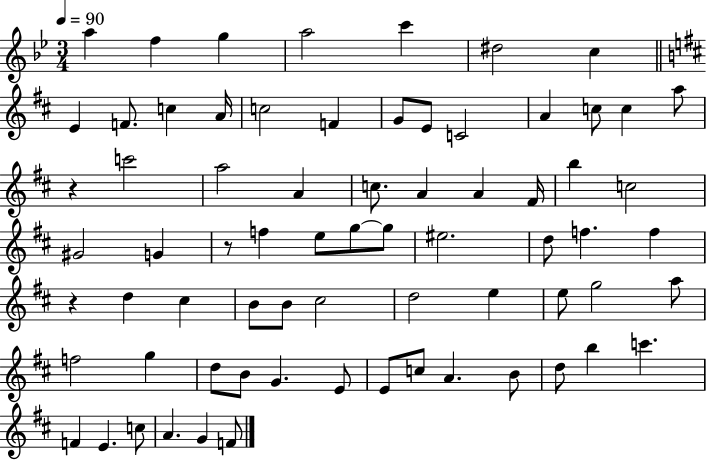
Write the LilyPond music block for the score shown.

{
  \clef treble
  \numericTimeSignature
  \time 3/4
  \key bes \major
  \tempo 4 = 90
  a''4 f''4 g''4 | a''2 c'''4 | dis''2 c''4 | \bar "||" \break \key d \major e'4 f'8. c''4 a'16 | c''2 f'4 | g'8 e'8 c'2 | a'4 c''8 c''4 a''8 | \break r4 c'''2 | a''2 a'4 | c''8. a'4 a'4 fis'16 | b''4 c''2 | \break gis'2 g'4 | r8 f''4 e''8 g''8~ g''8 | eis''2. | d''8 f''4. f''4 | \break r4 d''4 cis''4 | b'8 b'8 cis''2 | d''2 e''4 | e''8 g''2 a''8 | \break f''2 g''4 | d''8 b'8 g'4. e'8 | e'8 c''8 a'4. b'8 | d''8 b''4 c'''4. | \break f'4 e'4. c''8 | a'4. g'4 f'8 | \bar "|."
}